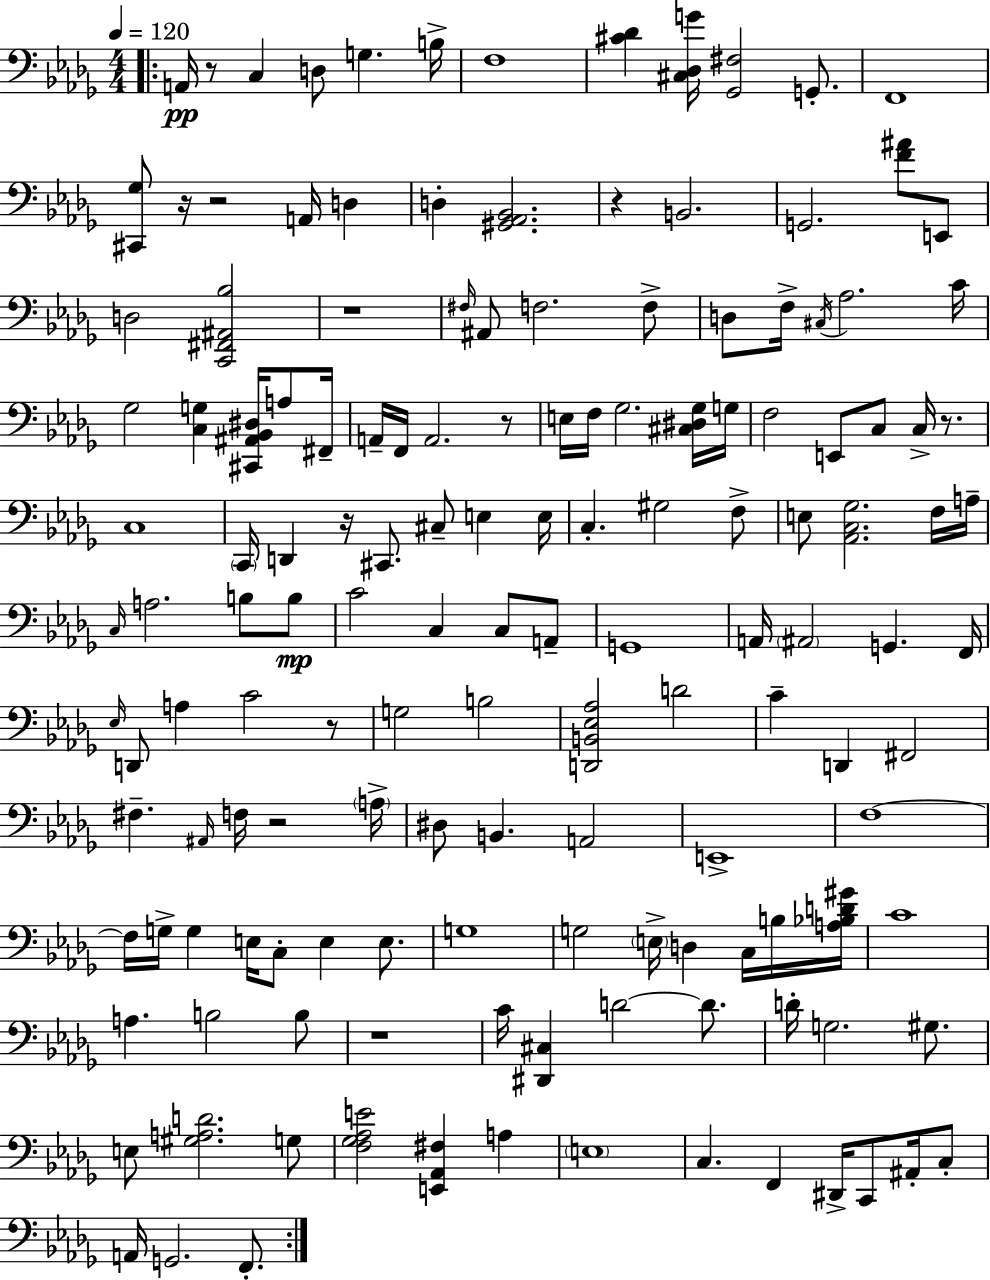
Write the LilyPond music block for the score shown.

{
  \clef bass
  \numericTimeSignature
  \time 4/4
  \key bes \minor
  \tempo 4 = 120
  \repeat volta 2 { \bar ".|:" a,16\pp r8 c4 d8 g4. b16-> | f1 | <cis' des'>4 <cis des g'>16 <ges, fis>2 g,8.-. | f,1 | \break <cis, ges>8 r16 r2 a,16 d4 | d4-. <gis, aes, bes,>2. | r4 b,2. | g,2. <f' ais'>8 e,8 | \break d2 <c, fis, ais, bes>2 | r1 | \grace { fis16 } ais,8 f2. f8-> | d8 f16-> \acciaccatura { cis16 } aes2. c'16 | \break ges2 <c g>4 <cis, ais, bes, dis>16 a8 fis,16-- | a,16-- f,16 a,2. r8 | e16 f16 ges2. <cis dis ges>16 g16 | f2 e,8 c8 c16-> r8. | \break c1 | \parenthesize c,16 d,4 r16 cis,8. cis8-- e4 e16 | c4.-. gis2 f8-> | e8 <aes, c ges>2. f16 a16-- | \break \grace { c16 } a2. b8 b8\mp | c'2 c4 c8 a,8-- | g,1 | a,16 \parenthesize ais,2 g,4. f,16 | \break \grace { ees16 } d,8 a4 c'2 r8 | g2 b2 | <d, b, ees aes>2 d'2 | c'4-- d,4 fis,2 | \break fis4.-- \grace { ais,16 } f16 r2 \parenthesize a16-> | dis8 b,4. a,2 | e,1-> | f1~ | \break f16 g16-> g4 e16 c8-. e4 e8. | g1 | g2 \parenthesize e16-> d4 c16 b16 <a bes d' gis'>16 | c'1 | \break a4. b2 b8 | r1 | c'16 <dis, cis>4 d'2~ d'8. | d'16-. g2. gis8. | \break e8 <gis a d'>2. g8 | <f ges aes e'>2 <e, aes, fis>4 a4 | \parenthesize e1 | c4. f,4 dis,16-> c,8 ais,16-. c8-. | \break a,16 g,2. f,8.-. | }
}